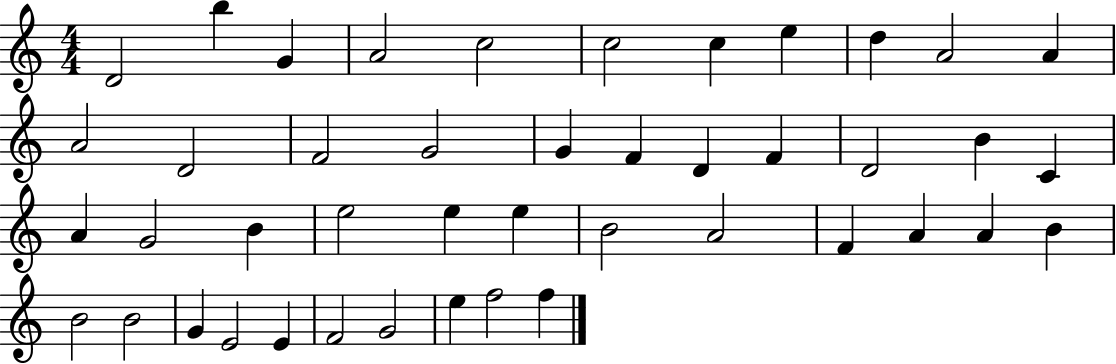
X:1
T:
M:4/4
L:1/8
K:C
D4 b2 G2 | A4 c4 | c4 c2 e2 | d2 A4 A2 |
A4 D4 | F4 G4 | G2 F2 D2 F2 | D4 B2 C2 |
A2 G4 B2 | e4 e2 e2 | B4 A4 | F2 A2 A2 B2 |
B4 B4 | G2 E4 E2 | F4 G4 | e2 f4 f2 |]